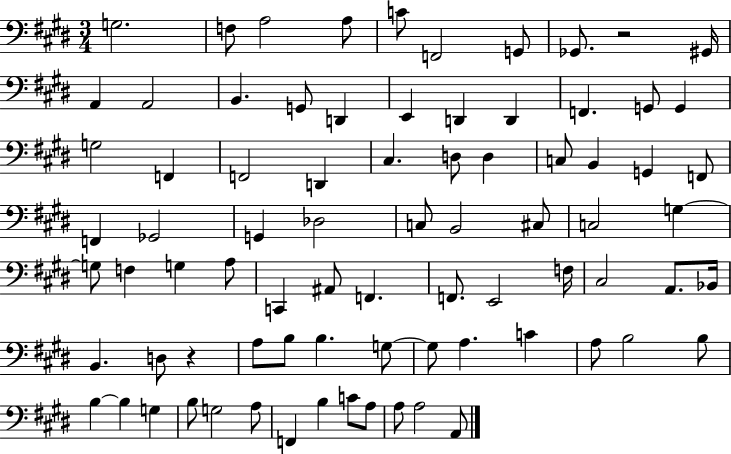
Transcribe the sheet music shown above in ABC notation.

X:1
T:
M:3/4
L:1/8
K:E clef=bass
=G,6 | =F, A,4 A, | =C =F,,4 =G,, | _G,,3/2 z4 ^G,,/2 |
A,,2 A,,4 | B,,3 =G,, =D,,2 | E,,2 =D,,2 =D,,2 | =F,,3 =G,, =G,,2 |
=G,4 =F,,2 | =F,,4 =D,,2 | C,3 =D, =D,2 | =C, B,,2 =G,,2 =F,, |
=F,,2 _G,,4 | =G,,2 _D,4 | =C, B,,4 ^C, | =C,4 =G,2- |
=G, =F,2 =G,2 A, | =C,,2 ^A,, =F,,3 | =F,,3/2 E,,4 =F,/2 | C,4 A,,3/2 _B,,/2 |
B,,3 =D, z2 | A, B, B,3 =G,- | =G, A,3 =C2 | A, B,4 B, |
B,2- B,2 =G,2 | B, =G,4 A, | =F,,2 B,2 =C A, | A, A,4 A,, |]